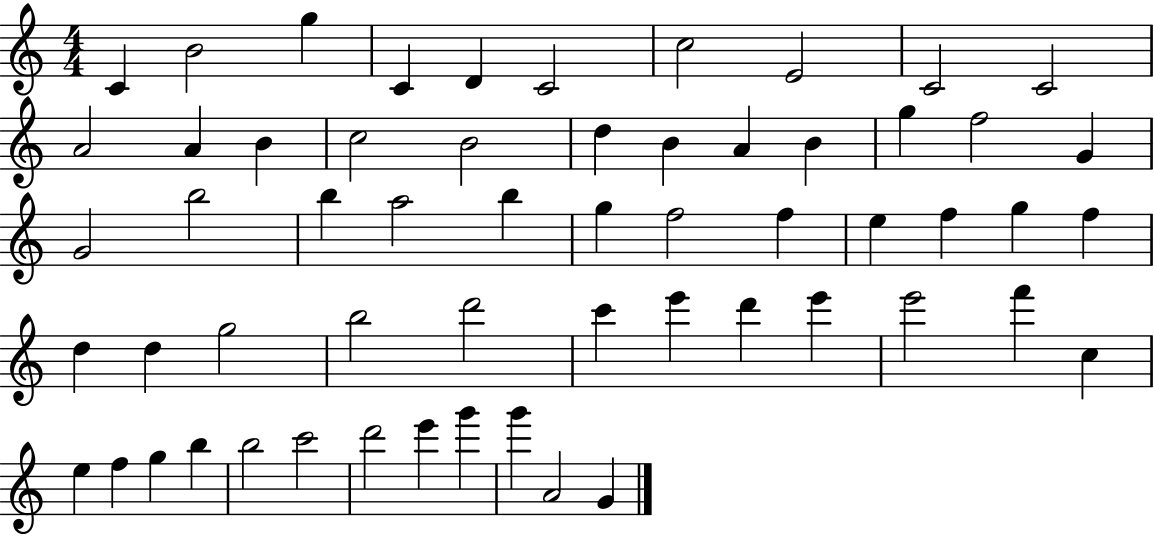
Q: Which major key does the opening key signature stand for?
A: C major